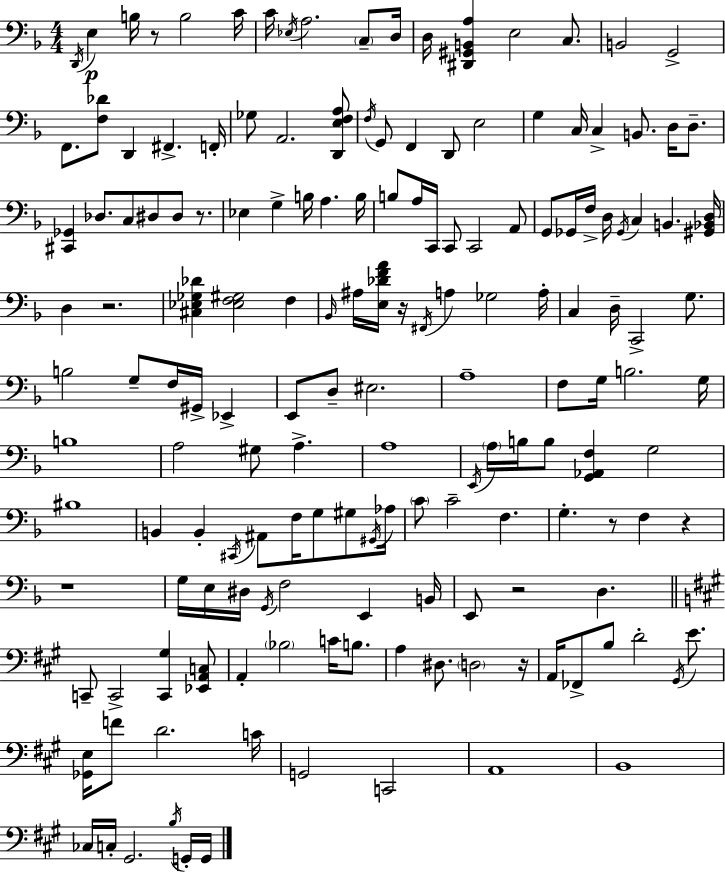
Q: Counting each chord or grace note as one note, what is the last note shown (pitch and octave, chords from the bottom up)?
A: G2